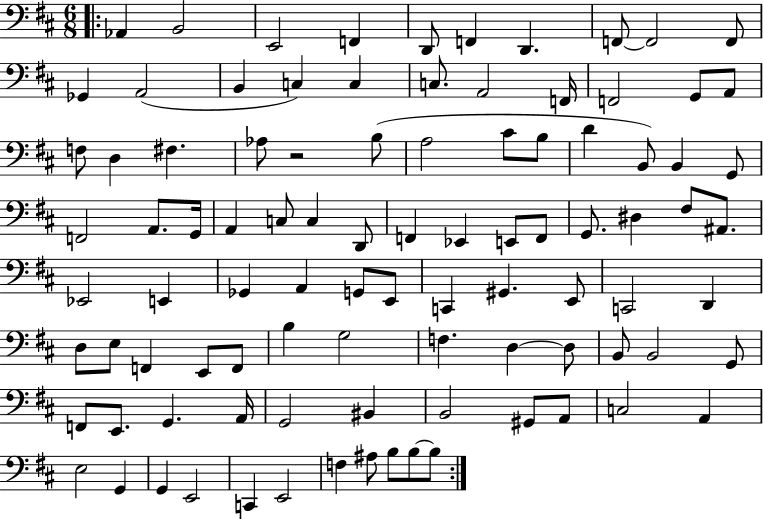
{
  \clef bass
  \numericTimeSignature
  \time 6/8
  \key d \major
  \repeat volta 2 { \bar ".|:" aes,4 b,2 | e,2 f,4 | d,8 f,4 d,4. | f,8~ f,2 f,8 | \break ges,4 a,2( | b,4 c4) c4 | c8. a,2 f,16 | f,2 g,8 a,8 | \break f8 d4 fis4. | aes8 r2 b8( | a2 cis'8 b8 | d'4 b,8) b,4 g,8 | \break f,2 a,8. g,16 | a,4 c8 c4 d,8 | f,4 ees,4 e,8 f,8 | g,8. dis4 fis8 ais,8. | \break ees,2 e,4 | ges,4 a,4 g,8 e,8 | c,4 gis,4. e,8 | c,2 d,4 | \break d8 e8 f,4 e,8 f,8 | b4 g2 | f4. d4~ d8 | b,8 b,2 g,8 | \break f,8 e,8. g,4. a,16 | g,2 bis,4 | b,2 gis,8 a,8 | c2 a,4 | \break e2 g,4 | g,4 e,2 | c,4 e,2 | f4 ais8 b8 b8~ b8 | \break }
}